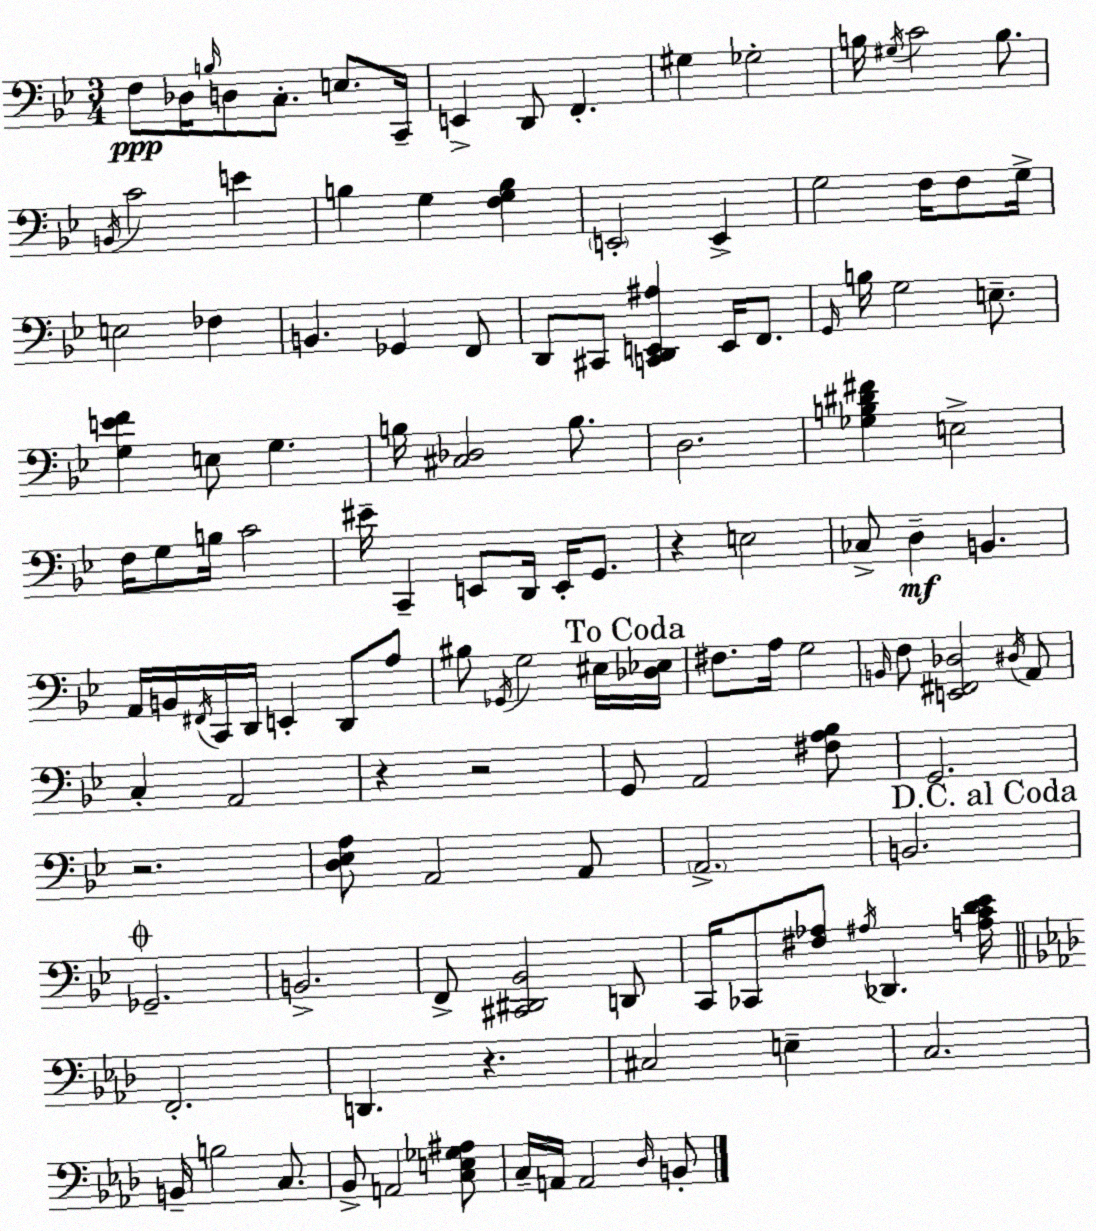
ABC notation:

X:1
T:
M:3/4
L:1/8
K:Gm clef=bass
!ppp!F, _D,/2 {=B,/2} =D, .C,3/2 =E,3/2 !tenuto!C,,/2 | !accent!=E,,2 D,, .F,,3 | ^G,2 ._G,4 | =B,/2 {/^G,/2} C4 =B,3/2 |
{/=B,,/2} C4 =E2 | =B,2 G,2 [F,G,=B,]2 | .=E,,4 !accent!=E,,2 | G,4 F,/2 F, !accent!G,/2 |
=E,4 _F,2 | =B,,3 _G,,2 F,, | D,, ^C,, [=C,,D,,=E,,^A,]2 =E,,/2 F,,3/2 | {G,,/2} =B,/2 G,4 !tenuto!=E,3/2 |
[G,=EF]2 =E, G,3 | =B,/2 [^C,_D,]4 =B,3/2 | D,6 | [_G,=B,^D^F]2 !accent!=E,4 |
F,/2 G, =B,/2 C4 | !tenuto!^E/2 !tenuto!C,,2 =E,, D,,/2 .=E,,/2 G,,3/2 | z2 =E,4 | !accent!_C, !mf!!tenuto!D,2 =B,,3 |
A,,/2 =B,,/2 {/^F,,/2} C,,/2 D,,/2 .=E,,2 D,, A, | ^B, {/_G,,/2} =G,4 ^E,/2 [_D,_E,]/2 "^To Coda"| ^F,3/2 A,/2 G,4 | {=B,,/2} F, [=E,,^F,,_D,]4 {/^D,/2} A,, |
.C,2 A,,4 | z2 z4 | G,, A,,4 [^F,A,B,] | G,,6 |
z6 | [D,E,A,] A,,4 A,, | !accent!A,,6 | =B,,6 "^D.C. al Coda"|
!coda!!tenuto!_G,,6 | !accent!=B,,6 | !accent!F,, [^C,,^D,,B,,]4 =D,, | C,,/2 _C,, [^F,_A,] {/^A,/2} _D,,3 [=A,=C=DE]/2 ||
K:Fm clef=bass
.F,,6 | =D,,3 z3 | ^C,4 !tenuto!=E,2 | C,6 |
!tenuto!=B,,/2 =B,4 C,3/2 | !accent!B,, =A,,4 [C,=E,_G,^A,] | !tenuto!C,/2 =A,,/2 =A,,4 {D,/2} .=B,, |]